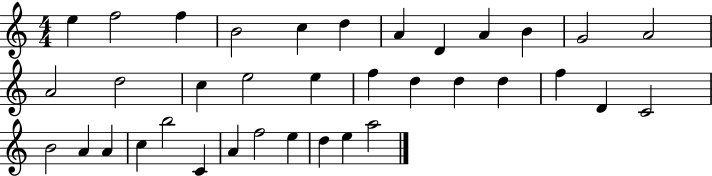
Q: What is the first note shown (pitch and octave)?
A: E5